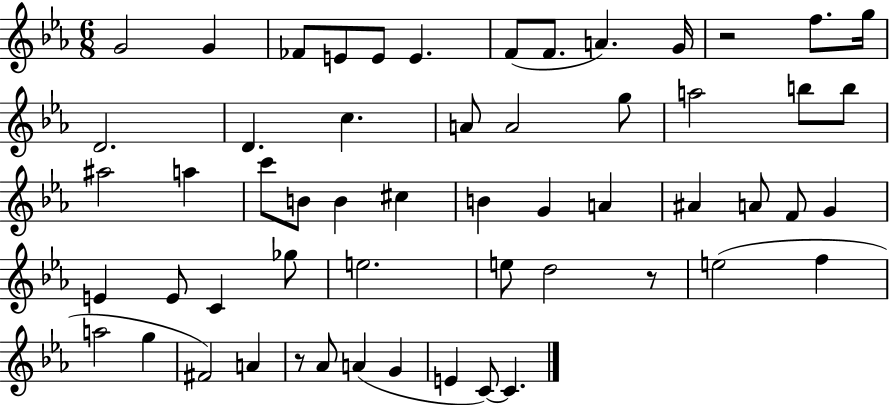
X:1
T:
M:6/8
L:1/8
K:Eb
G4 G2 | _F =E =E =E3 | (F F3/2 =A3) G/2 | z4 f3/2 g/2 |
D6 | D3 c3 | =A =A4 g | =a4 =b =b |
^a4 =a2 | c' =B =B2 ^c2 | =B2 G2 =A2 | ^A2 =A F G2 |
=E2 =E C2 _g | =e6 | =e d4 z | (=e4 f2 |
=a4 g2 | ^F4) =A2 | z A (=A2 G2 | =E2 C-) C3 |]